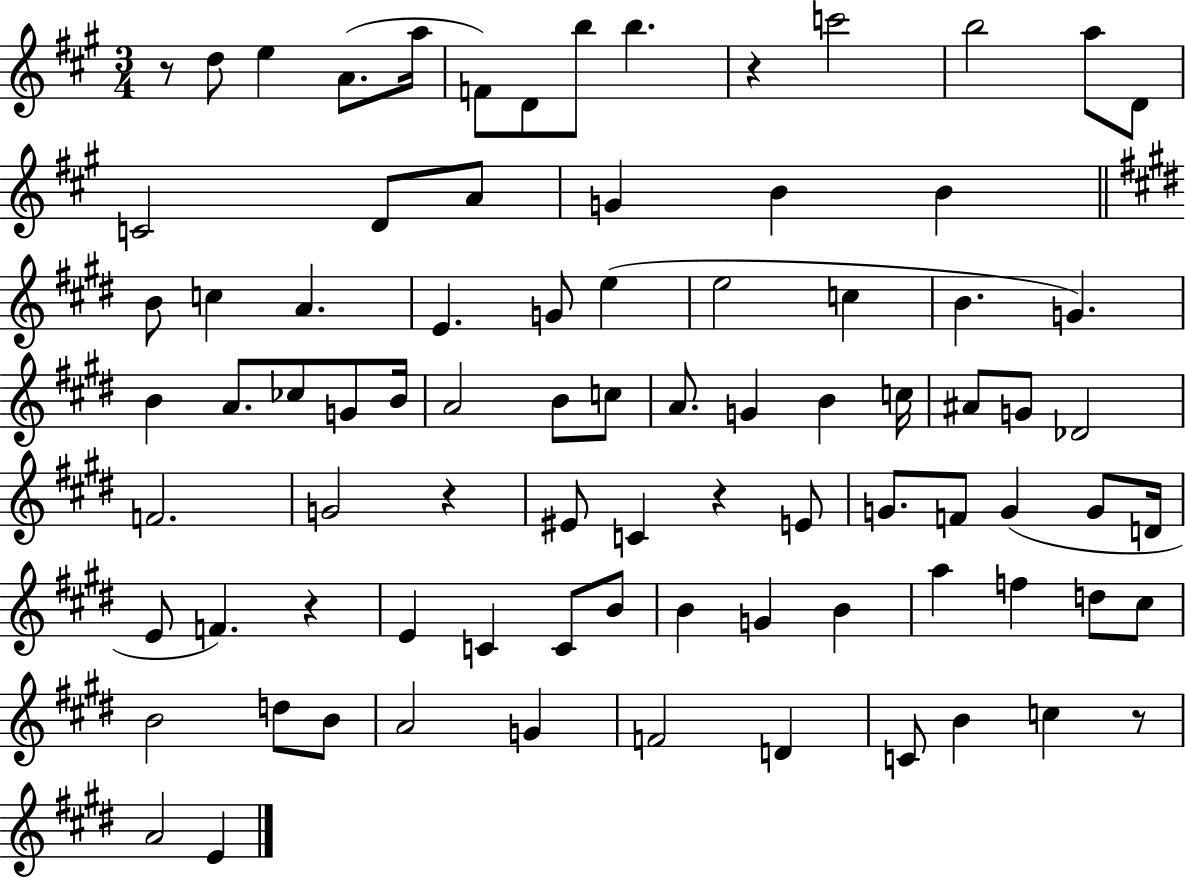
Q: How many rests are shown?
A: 6